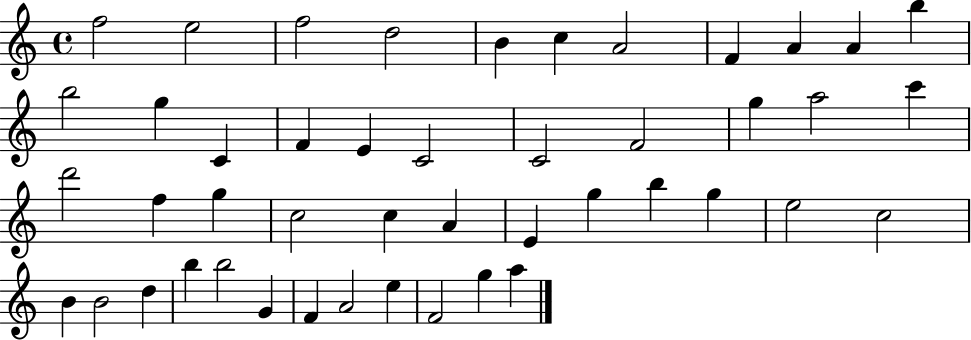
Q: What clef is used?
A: treble